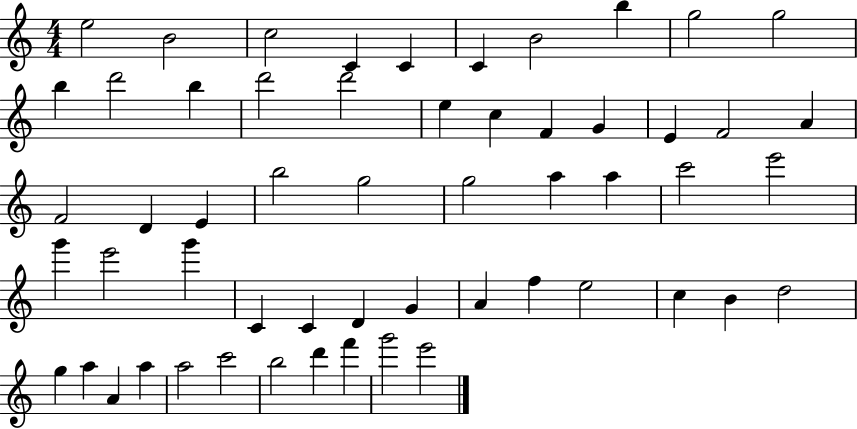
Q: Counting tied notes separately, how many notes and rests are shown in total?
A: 56